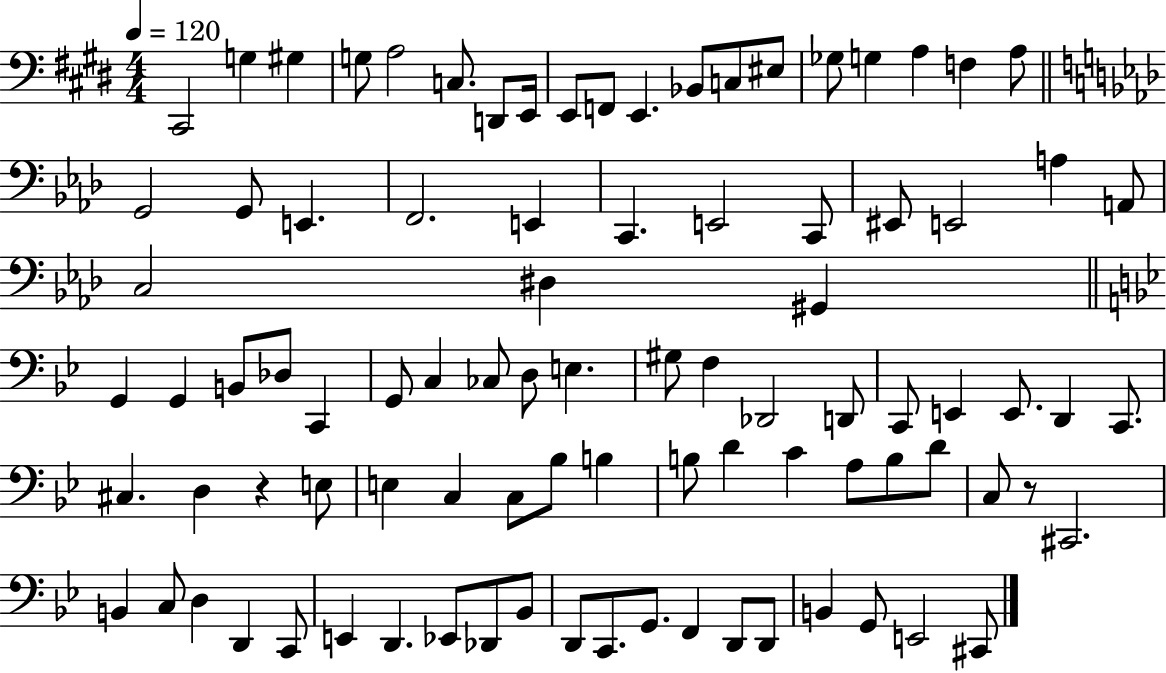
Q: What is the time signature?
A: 4/4